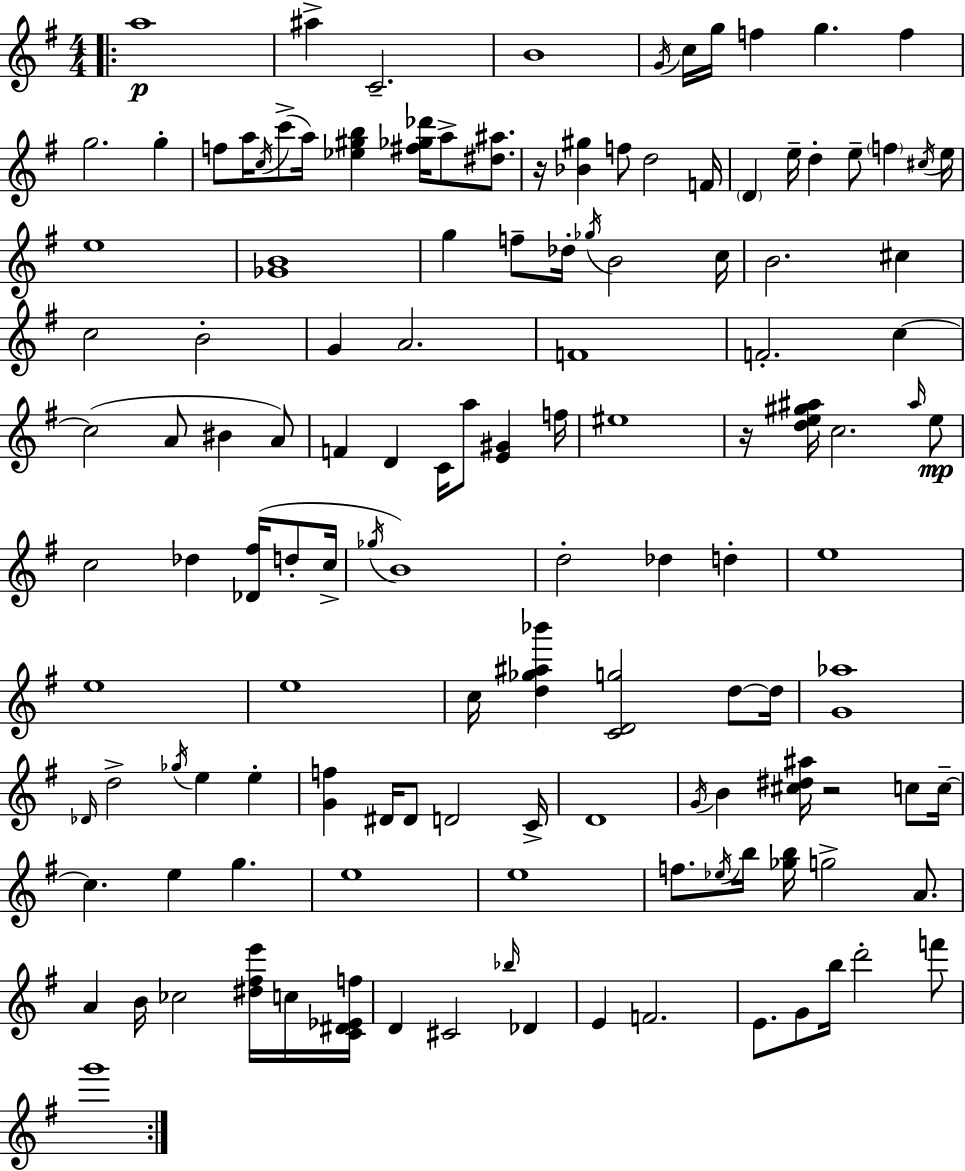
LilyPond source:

{
  \clef treble
  \numericTimeSignature
  \time 4/4
  \key e \minor
  \repeat volta 2 { \bar ".|:" a''1\p | ais''4-> c'2.-- | b'1 | \acciaccatura { g'16 } c''16 g''16 f''4 g''4. f''4 | \break g''2. g''4-. | f''8 a''16 \acciaccatura { c''16 }( c'''8-> a''16) <ees'' gis'' b''>4 <fis'' ges'' des'''>16 a''8-> <dis'' ais''>8. | r16 <bes' gis''>4 f''8 d''2 f'16 | \parenthesize d'4 e''16-- d''4-. e''8-- \parenthesize f''4 \acciaccatura { cis''16 } e''16 | \break e''1 | <ges' b'>1 | g''4 f''8-- des''16-. \acciaccatura { ges''16 } b'2 c''16 | b'2. cis''4 | \break c''2 b'2-. | g'4 a'2. | f'1 | f'2.-. c''4~ | \break c''2( a'8 bis'4 a'8) | f'4 d'4 c'16 a''8 <e' gis'>4 f''16 | eis''1 | r16 <d'' e'' gis'' ais''>16 c''2. \grace { ais''16 } e''8\mp | \break c''2 des''4 <des' fis''>16( d''8-. c''16-> | \acciaccatura { ges''16 } b'1) | d''2-. des''4 d''4-. | e''1 | \break e''1 | e''1 | c''16 <d'' ges'' ais'' bes'''>4 <c' d' g''>2 d''8~ d''16 | <g' aes''>1 | \break \grace { des'16 } d''2-> \acciaccatura { ges''16 } e''4 e''4-. | <g' f''>4 dis'16 dis'8 d'2 c'16-> | d'1 | \acciaccatura { g'16 } b'4 <cis'' dis'' ais''>16 r2 c''8 c''16--~ | \break c''4. e''4 g''4. | e''1 | e''1 | f''8. \acciaccatura { ees''16 } b''16 <ges'' b''>16 g''2-> a'8. | \break a'4 b'16 ces''2 <dis'' fis'' e'''>16 c''16 <c' dis' ees' f''>16 | d'4 cis'2 \grace { bes''16 } des'4 | e'4 f'2. | e'8. g'8 b''16 d'''2-. f'''8 | \break g'''1 | }
}